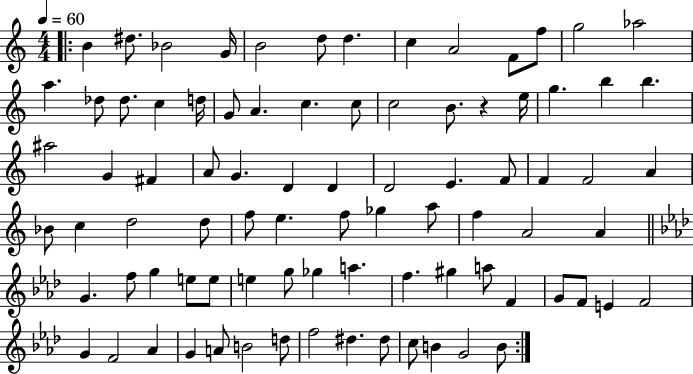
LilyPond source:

{
  \clef treble
  \numericTimeSignature
  \time 4/4
  \key c \major
  \tempo 4 = 60
  \repeat volta 2 { \bar ".|:" b'4 dis''8. bes'2 g'16 | b'2 d''8 d''4. | c''4 a'2 f'8 f''8 | g''2 aes''2 | \break a''4. des''8 des''8. c''4 d''16 | g'8 a'4. c''4. c''8 | c''2 b'8. r4 e''16 | g''4. b''4 b''4. | \break ais''2 g'4 fis'4 | a'8 g'4. d'4 d'4 | d'2 e'4. f'8 | f'4 f'2 a'4 | \break bes'8 c''4 d''2 d''8 | f''8 e''4. f''8 ges''4 a''8 | f''4 a'2 a'4 | \bar "||" \break \key aes \major g'4. f''8 g''4 e''8 e''8 | e''4 g''8 ges''4 a''4. | f''4. gis''4 a''8 f'4 | g'8 f'8 e'4 f'2 | \break g'4 f'2 aes'4 | g'4 a'8 b'2 d''8 | f''2 dis''4. dis''8 | c''8 b'4 g'2 b'8 | \break }
}